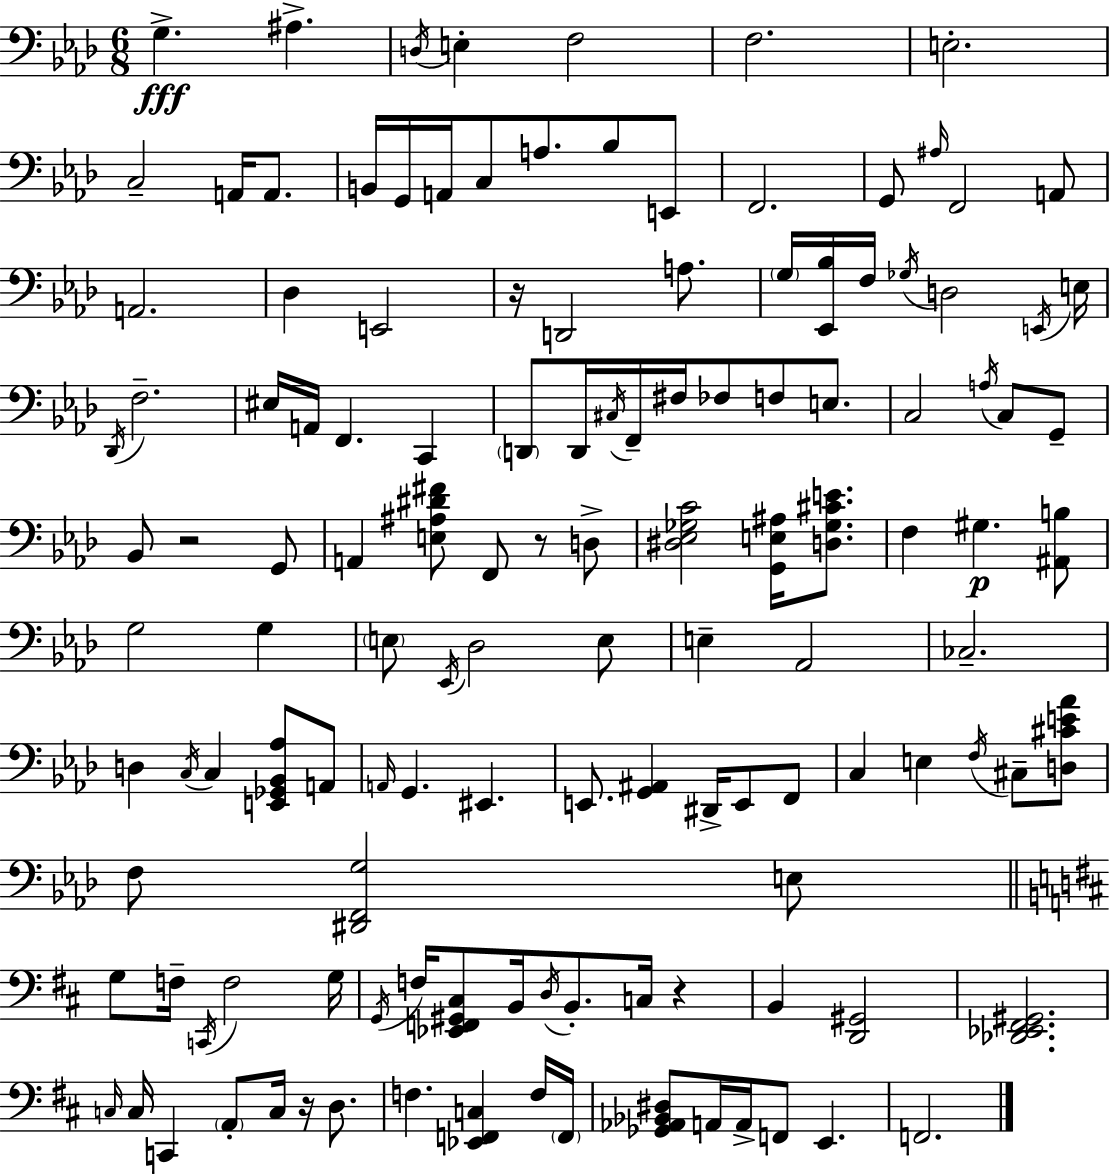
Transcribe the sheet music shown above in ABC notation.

X:1
T:
M:6/8
L:1/8
K:Fm clef=bass
!fff!!accent!G,3 !accent!^A,3 | {/=D,/2} .=E,2 F,4 | F,6 | .=E,6 |
!tenuto!C,4 =A,,/2 =A,,3/2 | =B,,/2 G,,/2 =A,,/2 C, =A,3/2 _B, =E,, | F,,6 | G,, {^A,/2} F,,4 =A,, |
=A,,6 | D,2 =E,,4 | z/2 =D,,4 =A,3/2 | G,/2 [E,,B,]/2 F,/2 {/_G,/2} =D,4 {/=E,,/2} =E,/2 |
{/D,,/2} !tenuto!F,6 | ^E,/2 =A,,/2 F,,3 C,,2 | =D,, =D,,/2 {/^C,/2} !tenuto!F,,/2 ^F,/2 _F, =F, =E,3/2 | C,4 {/=A,/2} C, !tenuto!G,, |
B,, z4 G,, | =A,,2 [=E,^A,^D^F] =F,, z !accent!=D, | [^D,E,_G,C]4 [=G,,=E,^A,]/2 [=D,_G,^C=E]3/2 | F,2 !p!^G,3 [^A,,=B,] |
G,4 G,2 | =E, {/_E,,/2} D,4 =E, | !tenuto!=E,2 A,,4 | !tenuto!_C,6 |
=D,2 {/C,/2} C,2 [=E,,_G,,B,,A,] =A,, | {=A,,/2} G,,3 ^E,,3 | =E,,3/2 [G,,^A,,]2 !accent!^D,,/2 =E,, F,, | C,2 =E,2 {/F,/2} !tenuto!^C, [=D,^C=EA] |
F, [^D,,F,,G,]4 =E, ||
K:D clef=bass
G, !tenuto!=F,/2 {/=C,,/2} =F,4 G,/2 | {/G,,/2} =F,/2 [_E,,=F,,^G,,C,] B,,/2 {/D,/2} .B,,3/2 =C,/2 z2 | B,,2 [D,,^G,,]4 | [_D,,_E,,F,,^G,,]6 |
{=C,/2} =C,/2 =C,,2 .A,, =C,/2 z/2 D,3/2 | =F,3 [_E,,=F,,=C,]2 =F,/2 =F,,/2 | [_G,,_A,,_B,,^D,] =A,,/2 !accent!=A,,/2 =F,, E,,3 | =F,,6 |]